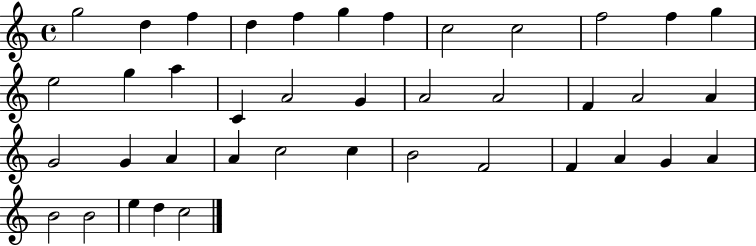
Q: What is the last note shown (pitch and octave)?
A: C5